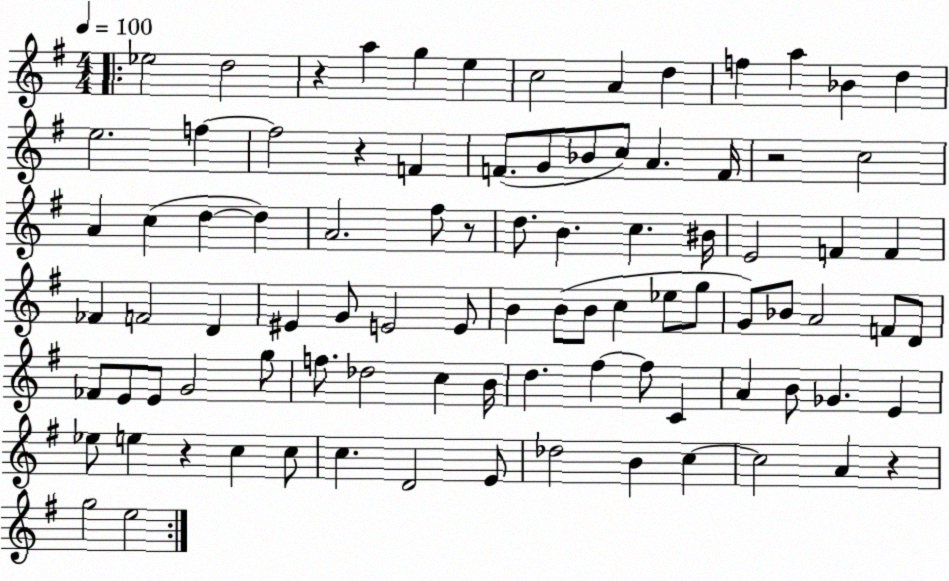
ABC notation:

X:1
T:
M:4/4
L:1/8
Q:1/4=100
K:G
|: _e4 d4 | z2 a2 g2 e2 | c4 A2 d2 | =f2 a2 _B2 d2 |
e6 =f2- | =f4 z2 =F2 | (=F3/2 G _B c) A3 =F/2 | z4 c4 |
A2 (c2 d2- d2) | A6 f z | d3/2 B3 c3 ^B/2 | E4 =F2 =F2 |
_F2 =F4 D2 | ^E2 G =E4 =E | B2 (B B c2 _e g | G) _B A4 =F D |
_F E E G4 g | =f3/2 _d4 c2 B/2 | d3 f2- f C2 | A2 B _G3 E2 |
_e =e2 z2 c2 c | c3 D4 E | _d4 B2 c2- | c4 A2 z2 |
g4 e4 :|